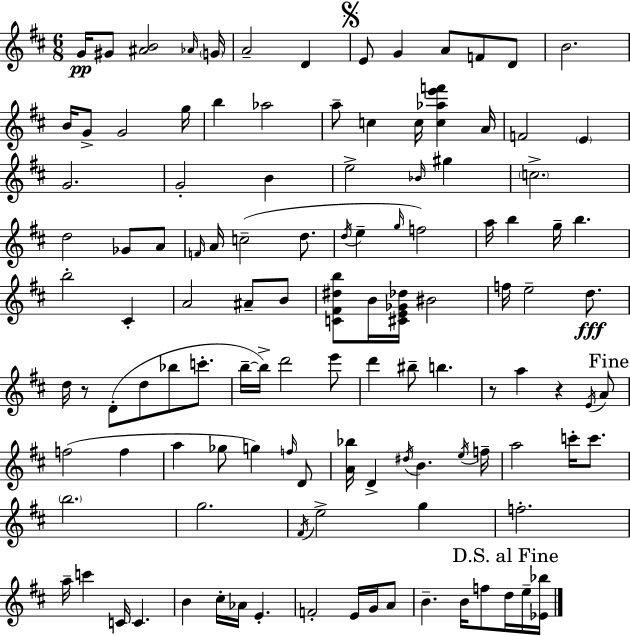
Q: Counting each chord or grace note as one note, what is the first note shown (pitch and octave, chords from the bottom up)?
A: G4